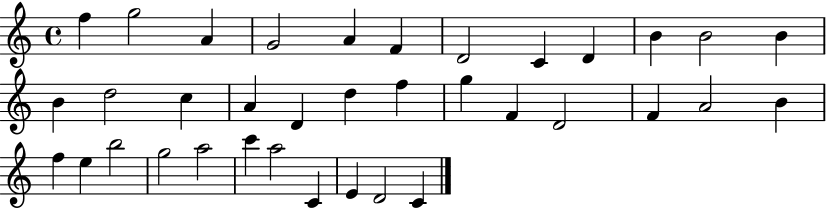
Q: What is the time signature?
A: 4/4